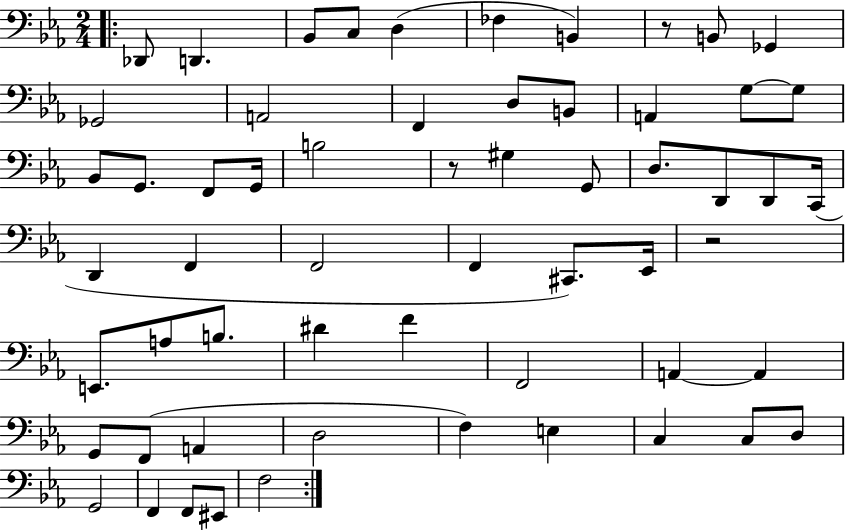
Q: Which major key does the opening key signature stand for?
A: Eb major